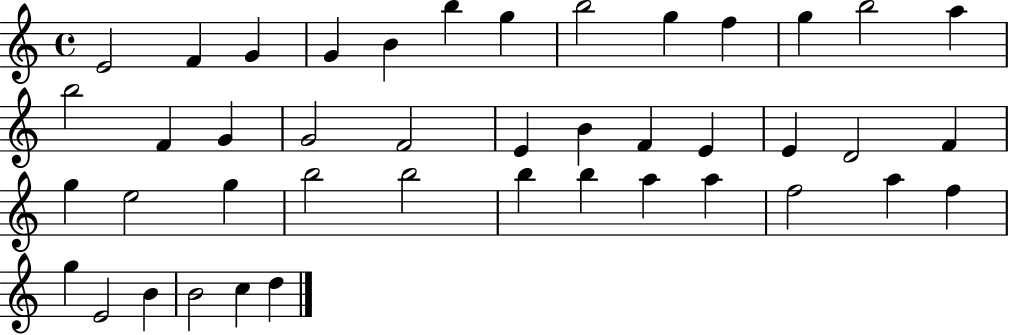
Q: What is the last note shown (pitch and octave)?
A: D5